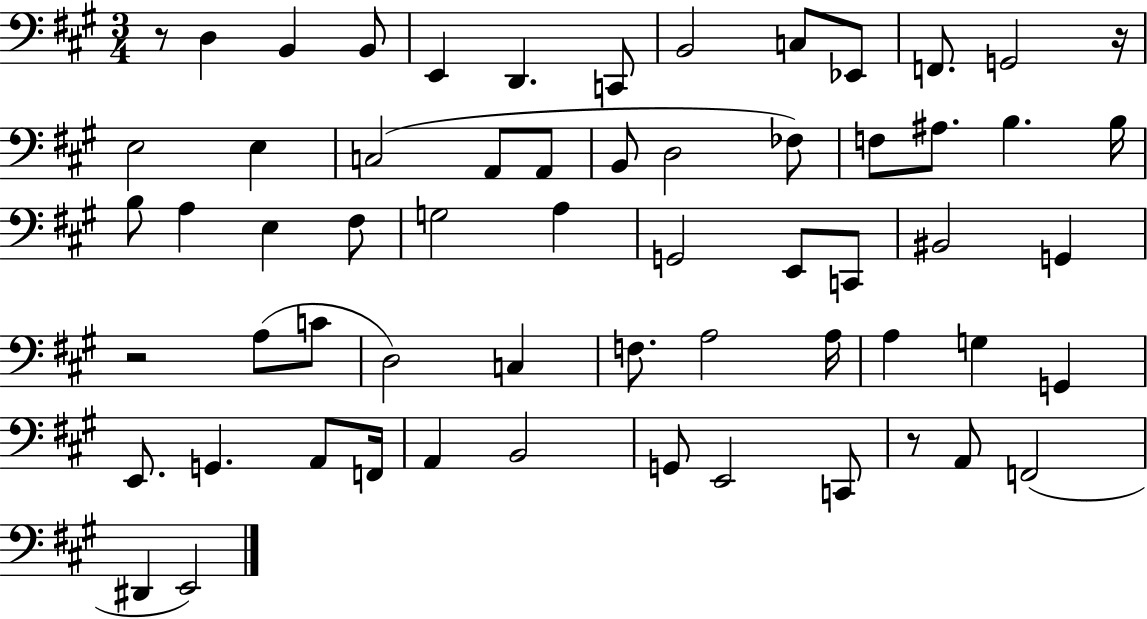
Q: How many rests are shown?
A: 4